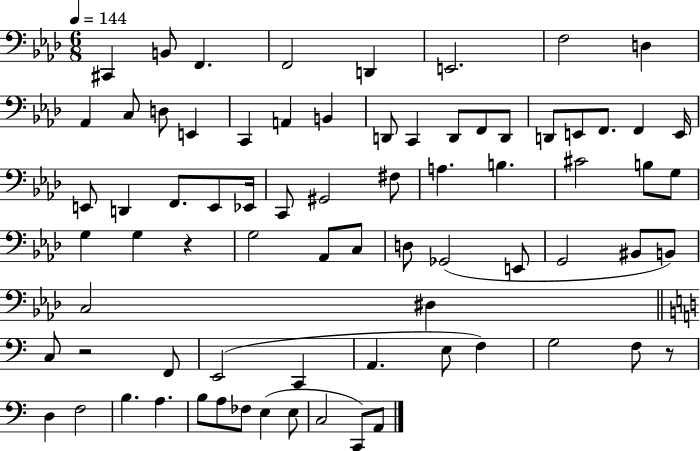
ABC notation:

X:1
T:
M:6/8
L:1/8
Q:1/4=144
K:Ab clef=bass
^C,,2 =B,, F,,3 | F,,4 =D,,2 | =E,,6 | F,4 =D,2 |
A,,2 C, =D, =E,,2 | C,,2 =A,,2 =B,,2 | =D,, C,,2 =D,, F,, =D,, | =D,, =E,, F,,3/2 F,,2 =E,,/2 |
=E,, =D,,2 F,,3/2 =E,, _E,,/2 | C,, ^G,,4 ^F, | =A,3 =B,3 | ^C4 =B, G, |
G,2 G,2 z2 | G,4 A,, C, | =D, (_G,,4 =E,, | G,,4 ^B,, =B,,) |
C,4 ^D,2 ||
K:C clef=bass
C, z4 F,, | (E,,4 C,,2 | A,,3 E, F,2) | G,4 F, z |
D,2 F,4 | B,3 A,3 | B, A, _F, (E,2 E, | C,4 C,,) A,, |]